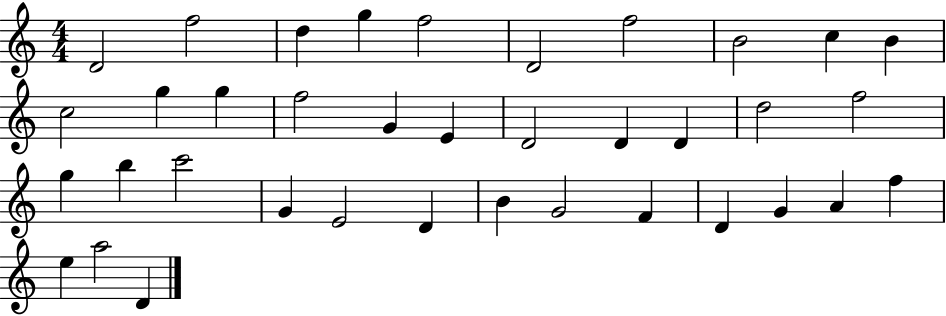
X:1
T:
M:4/4
L:1/8
K:C
D4 f4 | d2 g2 f4 | D4 f4 | B4 c2 B2 |
c4 g2 g2 | f4 G2 E2 | D4 D2 D2 | d4 f4 |
g2 b2 c'4 | G2 E4 D2 | B2 G4 F2 | D2 G2 A2 f2 |
e2 a4 D2 |]